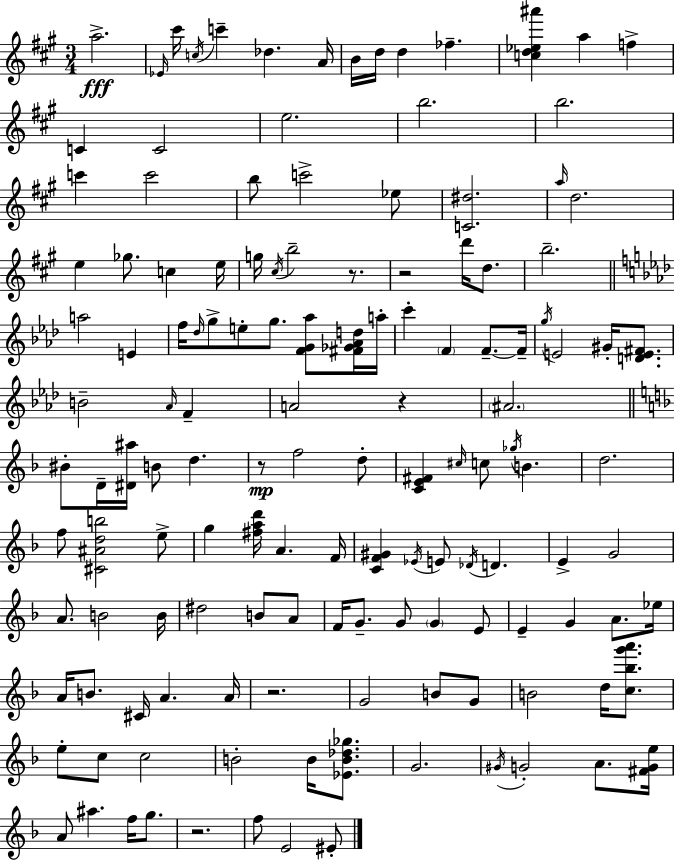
X:1
T:
M:3/4
L:1/8
K:A
!fff!!accent!a6 | {_E/2} c'/2 {/=c/2} !tenuto!=c'2 _d3 A/2 | B/2 d/2 d2 !tenuto!_f3 | [=cd_e^a']2 =a2 !accent!=f2 |
=C2 =C4 | e6 | b6 | b6 |
=c'2 =c'4 | b !accent!=c'4 _e | [=C^d]6 | {a/2} d6 |
e2 _g3/2 =c2 e/2 | =g/2 {/c/2} !tenuto!b4 z3/2 | z4 d'/2 d3/2 | !tenuto!b6 ||
K:Ab
=a4 =E2 | f/2 {d/2} !accent!g .=e g3/2 [FGa] [^F_GA=d]/2 .=a/2 | .c'2 F2 !tenuto!F3/2- !tenuto!F/2 | {/g/2} =E4 .^G/2 [=D=E^F]3/2 |
!tenuto!=B4 {A/2} !tenuto!F2 | =A4 z2 | ^A6 ||
K:F
.^B !tenuto!D/2 [^D^a]/2 =B =d3 | !mp!z f4 .d | [CE^F]2 {^c/2} =c {/_g/2} =B3 | d6 |
f [^C^Ad=b]4 !accent!e | g2 [^fad']/2 A3 =F/2 | [CF^G]2 {/_E/2} =E {/_D/2} =D3 | !accent!E2 G4 |
A3/2 =B4 =B/2 | ^d4 =B A | F/2 !tenuto!G3/2 G G2 E | !tenuto!E2 G2 A3/2 _e/2 |
A/2 =B3/2 ^C/2 A3 A/2 | z6 | G4 =B G | =B4 d/2 [c_bg'a']3/2 |
.e c c4 | .=B4 =B/2 [_E=B_d_g]3/2 | G6 | {/^G/2} .=G4 A3/2 [^F=Ge]/2 |
A ^a3 f/2 g3/2 | z6 | f E4 .^E |]